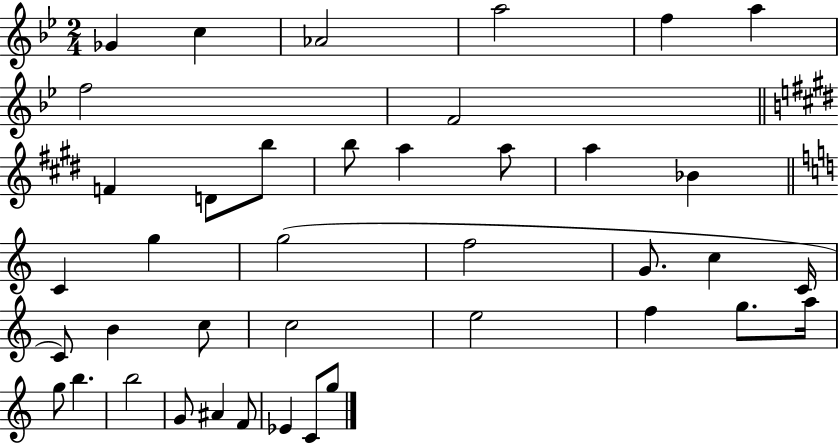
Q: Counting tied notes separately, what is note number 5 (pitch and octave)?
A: F5